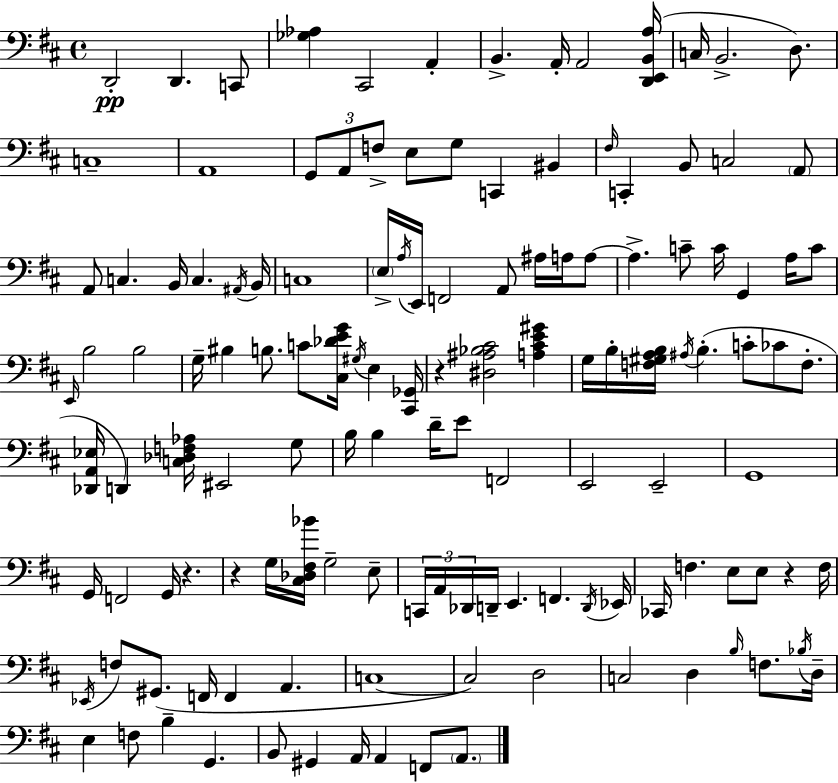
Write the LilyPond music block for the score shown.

{
  \clef bass
  \time 4/4
  \defaultTimeSignature
  \key d \major
  d,2-.\pp d,4. c,8 | <ges aes>4 cis,2 a,4-. | b,4.-> a,16-. a,2 <d, e, b, a>16( | c16 b,2.-> d8.) | \break c1-- | a,1 | \tuplet 3/2 { g,8 a,8 f8-> } e8 g8 c,4 bis,4 | \grace { fis16 } c,4-. b,8 c2 \parenthesize a,8 | \break a,8 c4. b,16 c4. \acciaccatura { ais,16 } b,16 | c1 | \parenthesize e16-> \acciaccatura { a16 } e,16 f,2 a,8 ais16 a16 a8~ | a4.-> c'8-- c'16 g,4 a16 c'8 | \break \grace { e,16 } b2 b2 | g16-- bis4 b8. c'8 <cis des' e' g'>16 \acciaccatura { gis16 } e4 <cis, ges,>16 | r4 <dis ais bes cis'>2 <a cis' e' gis'>4 | g16 b16-. <f gis a b>16 \acciaccatura { ais16 } b4.-.( c'8-. ces'8 f8.-. | \break <des, a, ees>16 d,4) <c des f aes>16 eis,2 g8 | b16 b4 d'16-- e'8 f,2 | e,2 e,2-- | g,1 | \break g,16 f,2 g,16 r4. | r4 g16 <cis des fis bes'>16 g2-- e8-- | \tuplet 3/2 { c,16 a,16 des,16 } d,16-- e,4. f,4. \acciaccatura { d,16 } ees,16 | ces,16 f4. e8 e8 r4 f16 | \break \acciaccatura { ees,16 } f8 gis,8.( f,16 f,4 a,4. | c1~ | c2) d2 | c2 d4 \grace { b16 } f8. \acciaccatura { bes16 } d16-- | \break e4 f8 b4-- g,4. | b,8 gis,4 a,16 a,4 f,8 \parenthesize a,8. | \bar "|."
}